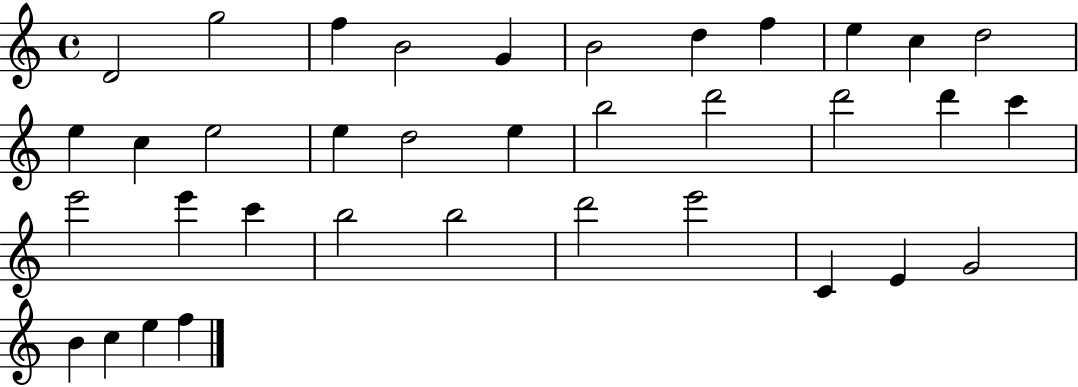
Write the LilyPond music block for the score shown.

{
  \clef treble
  \time 4/4
  \defaultTimeSignature
  \key c \major
  d'2 g''2 | f''4 b'2 g'4 | b'2 d''4 f''4 | e''4 c''4 d''2 | \break e''4 c''4 e''2 | e''4 d''2 e''4 | b''2 d'''2 | d'''2 d'''4 c'''4 | \break e'''2 e'''4 c'''4 | b''2 b''2 | d'''2 e'''2 | c'4 e'4 g'2 | \break b'4 c''4 e''4 f''4 | \bar "|."
}